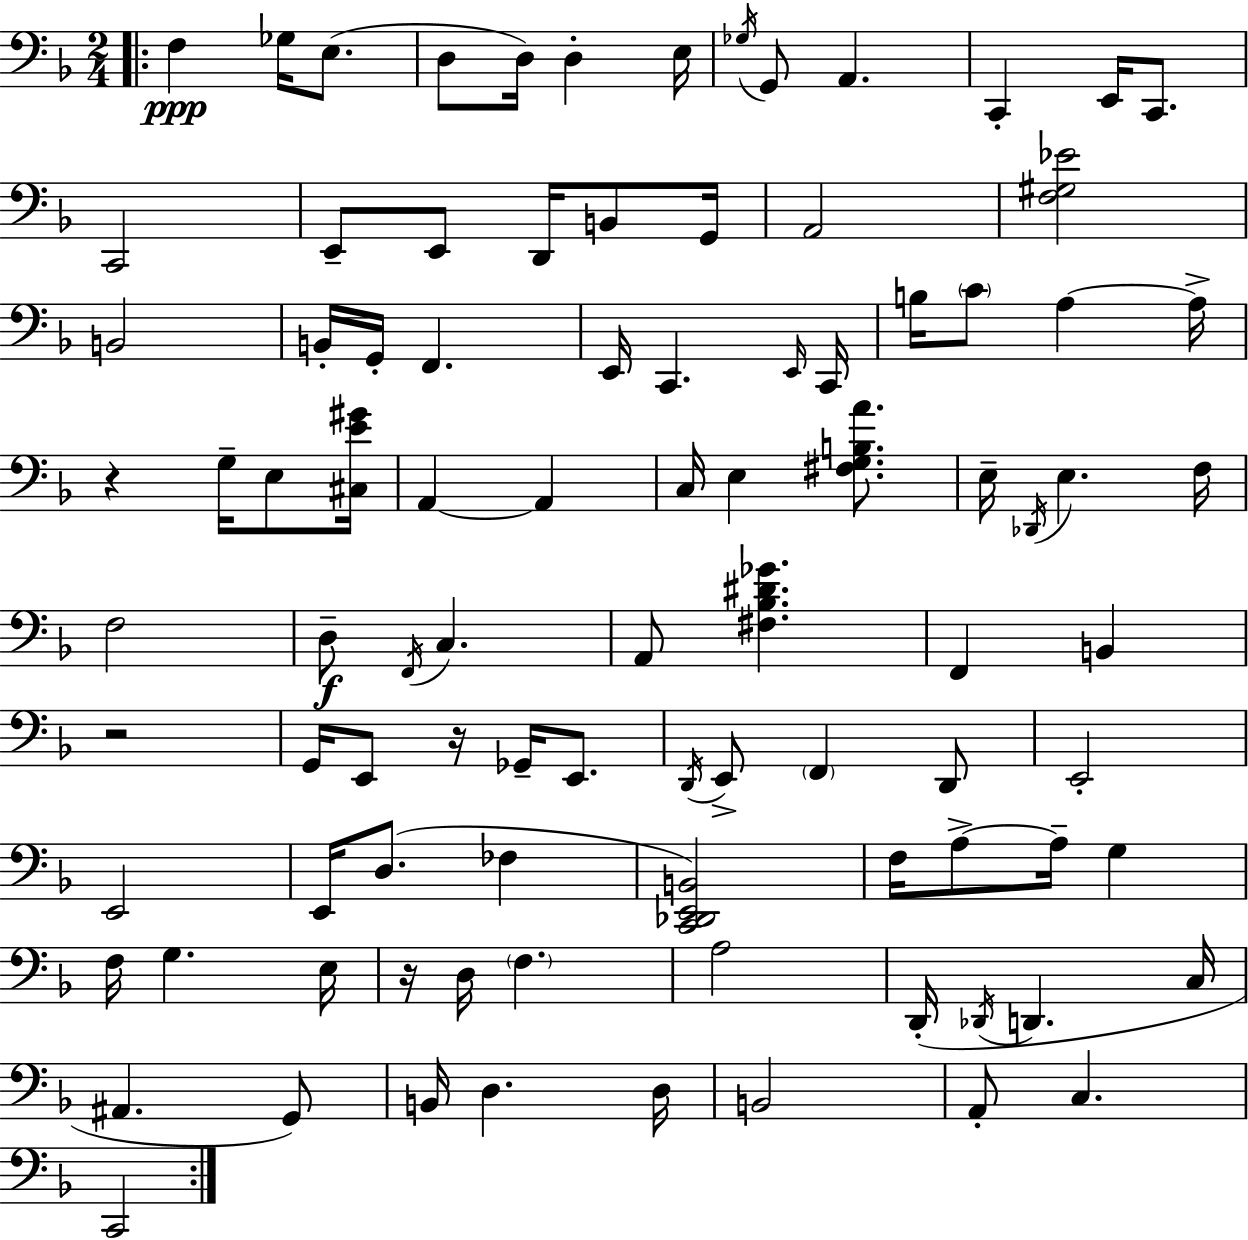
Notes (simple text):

F3/q Gb3/s E3/e. D3/e D3/s D3/q E3/s {Gb3/s} G2/e A2/q. C2/q E2/s C2/e. C2/h E2/e E2/e D2/s B2/e G2/s A2/h [F3,G#3,Eb4]/h B2/h B2/s G2/s F2/q. E2/s C2/q. {E2/s} C2/s B3/s C4/e A3/q A3/s R/q G3/s E3/e [C#3,E4,G#4]/s A2/q A2/q C3/s E3/q [F#3,G3,B3,A4]/e. E3/s {Db2/s} E3/q. F3/s F3/h D3/e {F2/s} C3/q. A2/e [F#3,Bb3,D#4,Gb4]/q. F2/q B2/q R/h G2/s E2/e R/s Gb2/s E2/e. {D2/s} E2/e F2/q D2/e E2/h E2/h E2/s D3/e. Fb3/q [C2,Db2,E2,B2]/h F3/s A3/e A3/s G3/q F3/s G3/q. E3/s R/s D3/s F3/q. A3/h D2/s {Db2/s} D2/q. C3/s A#2/q. G2/e B2/s D3/q. D3/s B2/h A2/e C3/q. C2/h